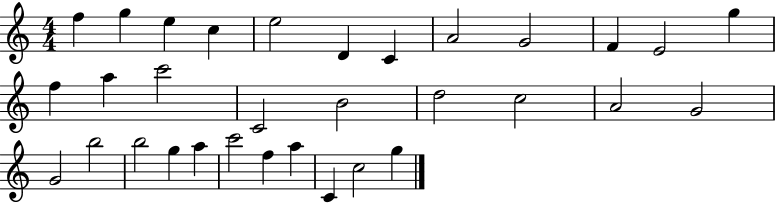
{
  \clef treble
  \numericTimeSignature
  \time 4/4
  \key c \major
  f''4 g''4 e''4 c''4 | e''2 d'4 c'4 | a'2 g'2 | f'4 e'2 g''4 | \break f''4 a''4 c'''2 | c'2 b'2 | d''2 c''2 | a'2 g'2 | \break g'2 b''2 | b''2 g''4 a''4 | c'''2 f''4 a''4 | c'4 c''2 g''4 | \break \bar "|."
}